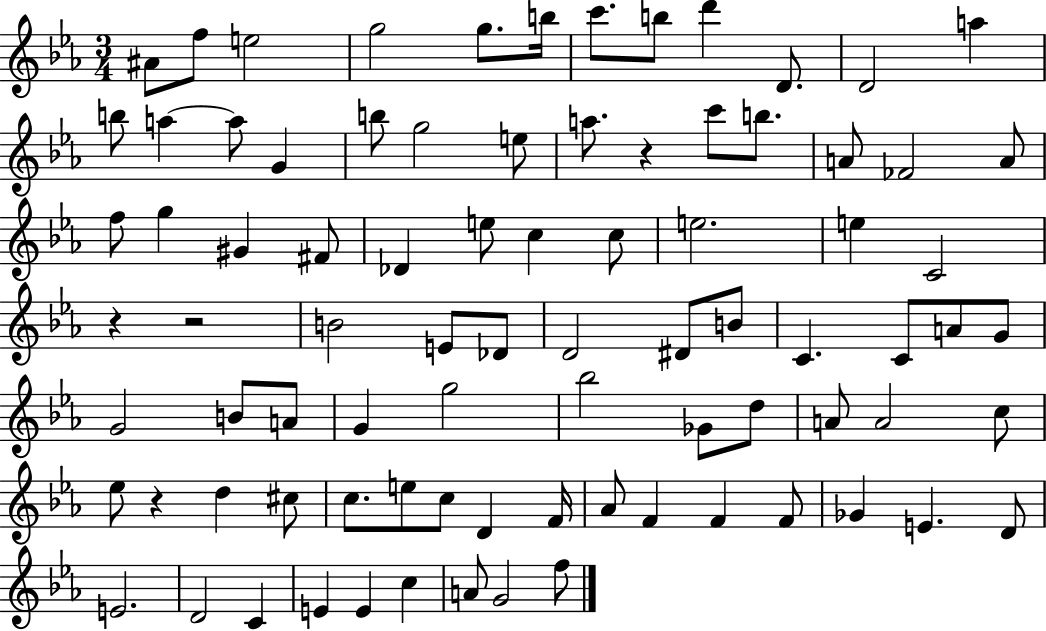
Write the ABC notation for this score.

X:1
T:
M:3/4
L:1/8
K:Eb
^A f =e4 | g4 g3/2 =b/2 | c'3/2 =b d'2 D3/2 | D4 =a2 |
=b =a2- =a G2 | =b g4 =e | =a3/2 z2 c' =b3/2 | =A _F4 =A |
f g2 ^G2 ^F | _D2 =e c2 c | =e6 | =e2 C4 |
z2 z4 | =B4 =E _D | D4 ^D =B | C3 C =A G |
G4 =B =A | G2 g4 | b4 _G d | =A =A4 c |
e z2 d2 ^c | c3/2 =e c D2 F/2 | A F2 F2 F | _G2 =E3 D |
=E6 | D4 C2 | =E2 =E2 c2 | =A G4 f |]